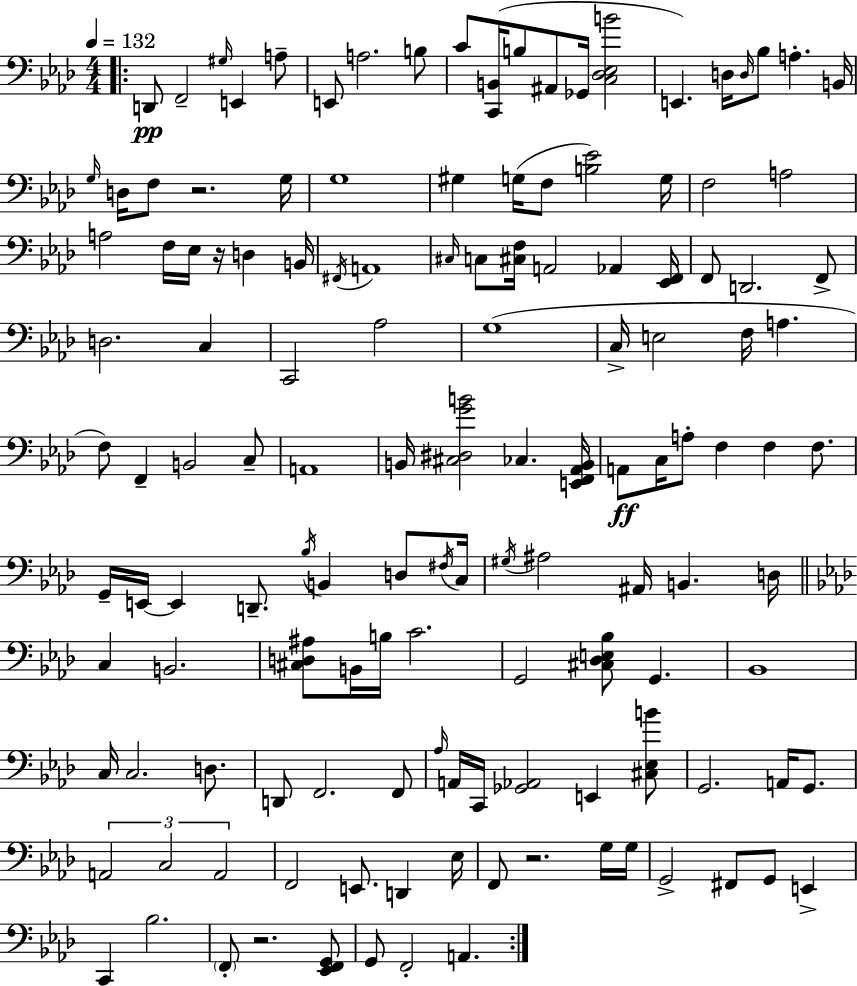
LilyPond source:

{
  \clef bass
  \numericTimeSignature
  \time 4/4
  \key f \minor
  \tempo 4 = 132
  \repeat volta 2 { \bar ".|:" d,8\pp f,2-- \grace { gis16 } e,4 a8-- | e,8 a2. b8 | c'8 <c, b,>16( b8 ais,8 ges,16 <c des ees b'>2 | e,4.) d16 \grace { d16 } bes8 a4.-. b,16 | \break \grace { g16 } d16 f8 r2. g16 | g1 | gis4 g16( f8 <b ees'>2) g16 | f2 a2 | \break a2 f16 ees16 r16 d4 b,16 | \acciaccatura { fis,16 } a,1 | \grace { cis16 } c8 <cis f>16 a,2 aes,4 <ees, f,>16 | f,8 d,2. f,8-> | \break d2. c4 | c,2 aes2 | g1( | c16-> e2 f16 a4. | \break f8) f,4-- b,2 c8-- | a,1 | b,16 <cis dis g' b'>2 ces4. <e, f, aes, b,>16 | a,8\ff c16 a8-. f4 f4 f8. | \break g,16-- e,16~ e,4 d,8.-- \acciaccatura { bes16 } b,4 d8 \acciaccatura { fis16 } c16 | \acciaccatura { gis16 } ais2 ais,16 b,4. d16 | \bar "||" \break \key aes \major c4 b,2. | <cis d ais>8 b,16 b16 c'2. | g,2 <cis des e bes>8 g,4. | bes,1 | \break c16 c2. d8. | d,8 f,2. f,8 | \grace { aes16 } a,16 c,16 <ges, aes,>2 e,4 <cis ees b'>8 | g,2. a,16 g,8. | \break \tuplet 3/2 { a,2 c2 a,2 } | f,2 e,8. d,4 ees16 | f,8 r2. g16 g16 | g,2-> fis,8 g,8 e,4-> | \break c,4 bes2. | \parenthesize f,8-. r2. <ees, f, g,>8 | g,8 f,2-. a,4. | }
}